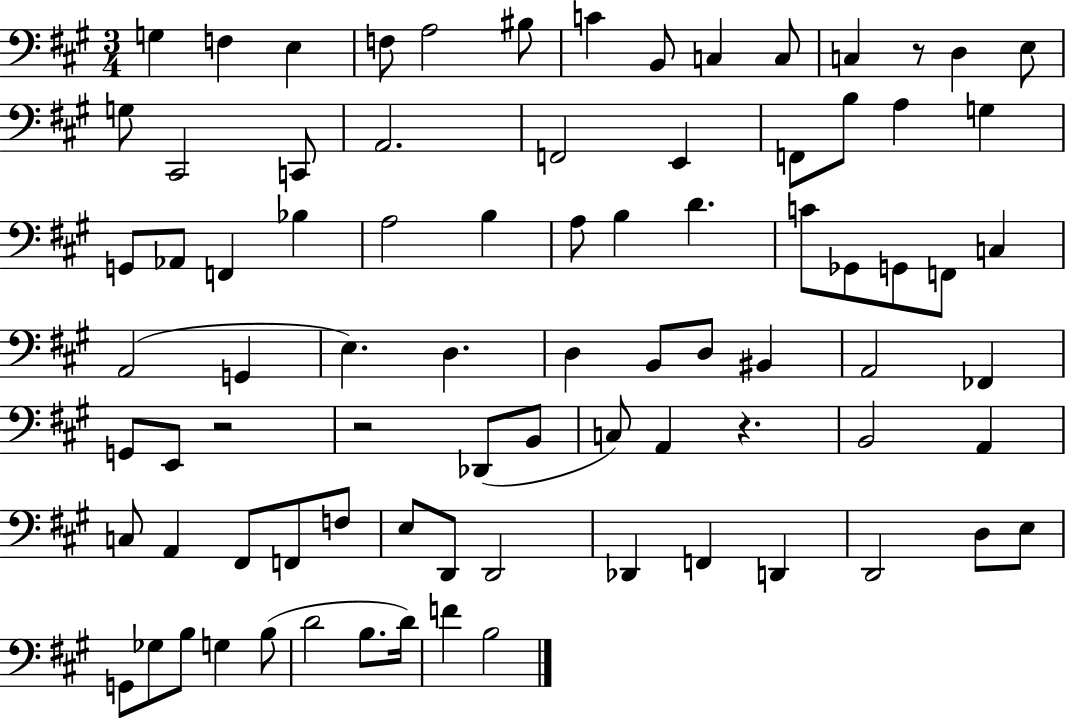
X:1
T:
M:3/4
L:1/8
K:A clef=bass
=G,2 =F,2 E,2 | =F, A,4 ^B, | =C2 B,, =C,2 =C, | =C,2 z D,2 E, |
=G, C,,4 =C,, | A,,6 | =F,,4 E,,2 | =F,, B, A,2 =G,2 |
=G,, _A,, =F,,2 _B,2 | A,4 B,2 | A, B,2 D3 | =C _G,, =G,, =F,, =C,2 |
(A,,4 =G,,2 | E,3) D,3 | D,2 B,, D, ^B,,2 | A,,4 _F,,2 |
=G,, E,, z4 | z4 (_D,, B,, | =C,) A,,2 z3 | B,,4 A,,2 |
=C, A,,2 F,, =F,, =F, | E, D,, D,,4 | _D,,2 =F,,2 =D,,2 | D,,4 D, E, |
=G,, _G, B, =G,2 (B, | D4 B,3/2 D/2) | =F2 B,4 |]